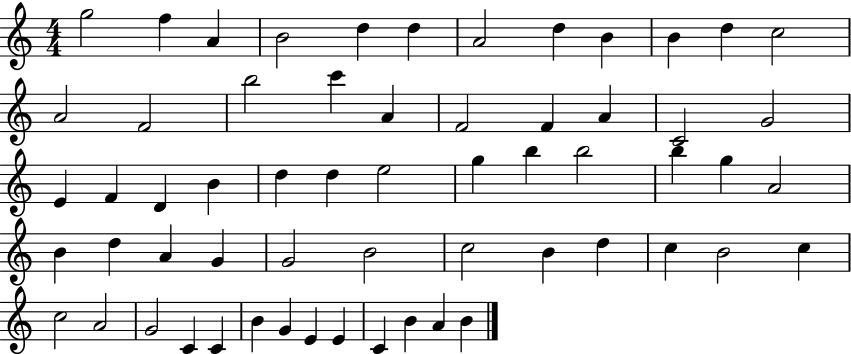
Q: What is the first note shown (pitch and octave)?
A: G5